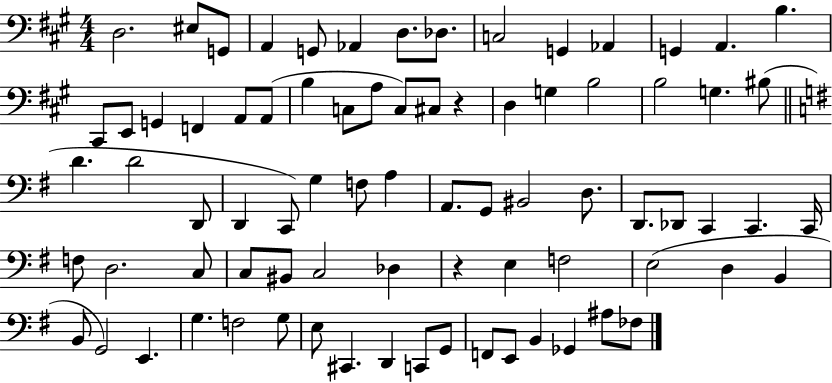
X:1
T:
M:4/4
L:1/8
K:A clef=bass
D,6 ^E, =G,, | A,,2 =G,, _A,,2 D,3/2 _D,3/2 | =C,4 =G,,2 _A,,2 | =G,,2 A,,3 B,3 |
C,, E,, =G,,2 =F,,2 A,, (A,, | B,2 =C, A, =C,) ^C, z2 | D,2 =G,2 B,4 | B,4 =G,3 (^B, ||
K:Em clef=bass
D3 D4 D,, | D,,2 C,,) G,2 =F, A,2 | A,,3/2 G,, ^B,,4 D,3/2 | D,,3/2 _D,, C,,2 C,,3 C,,/2 |
=F, D,6 C, | C, ^B,, C,4 _D,2 | z2 E,2 =F,4 | (E,4 D,2 B,,2 |
B,, G,,4) E,,3 | G,3 =F,4 G, | E, ^C,,3 D,,2 =C,, G,, | =F,, E,, B,,2 _G,,2 ^A, _F, |]